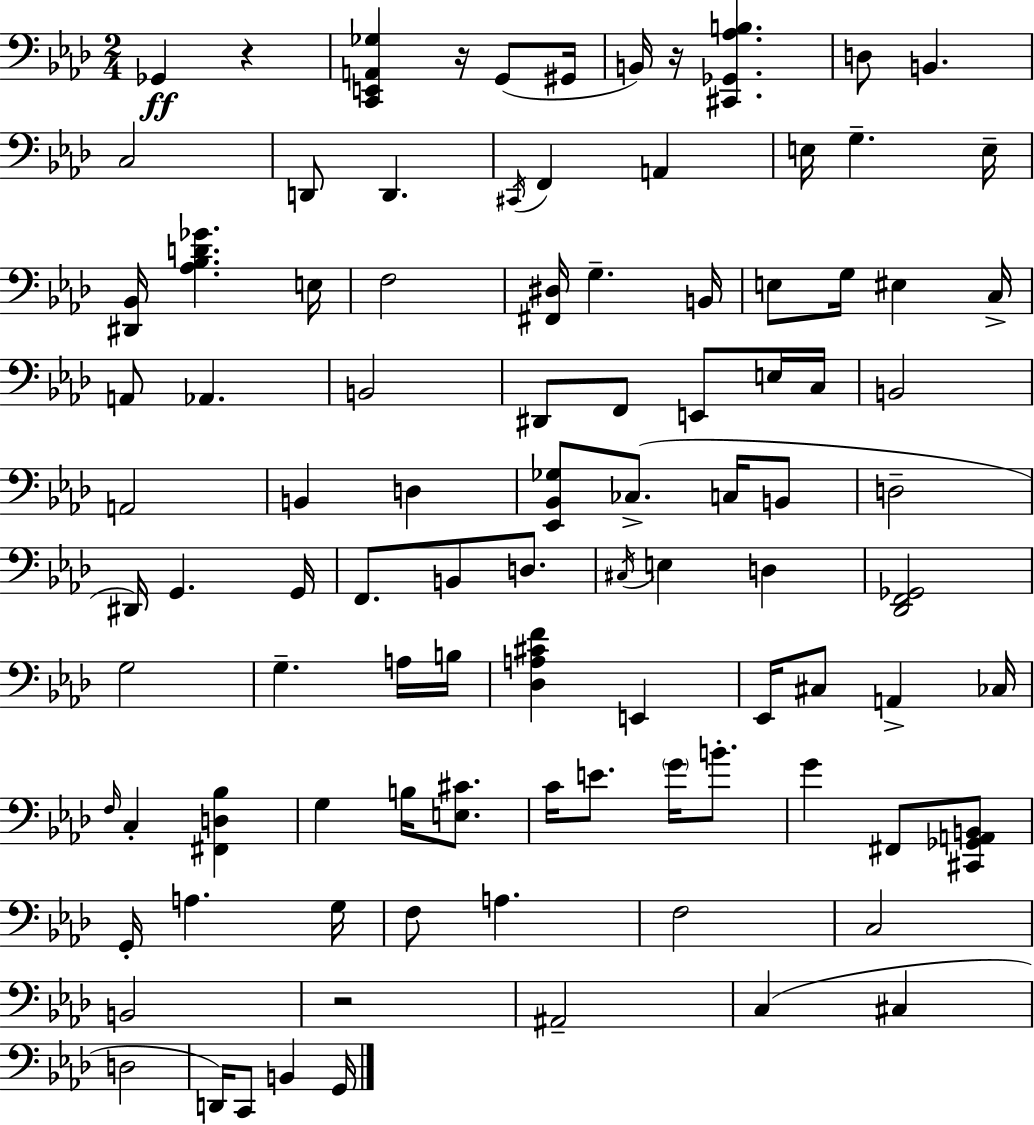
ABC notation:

X:1
T:
M:2/4
L:1/8
K:Fm clef=bass
!ff!_G,,2 z2 | [C,,=E,,=A,,_G,]2 z/2 (=G,, ^G,,/2 | =B,,/2) z/2 [^C,,_G,,A,=B,]3 | =D, =B,,3 |
C,4 | =D,, =D,,3 | {/^C,,/2} F,,2 =A,,2 | =E,/2 !tenuto!G,3 !tenuto!=E,/2 |
[^D,,B,,]/2 [A,B,=D_G]3 =E,/2 | F,4 | [^F,,^D,]/2 !tenuto!G,3 =B,,/2 | =E, G,/2 ^E,2 !accent!C,/2 |
=A,, _A,,3 | =B,,4 | ^D,, F,, =E,, =E,/2 C,/2 | =B,,4 |
=A,,4 | =B,,2 =D,2 | [E,,B,,_G,] (!accent!_C,3/2 =C,/2 =B,, | !tenuto!=D,4 |
^D,,/2) G,,3 G,,/2 | F,,3/2 =B,, =D,3/2 | {/^C,/2} =E,2 =D,2 | [D,,F,,_G,,]4 |
G,4 | !tenuto!G,3 =A,/2 =B,/2 | [D,=A,^CF]2 =E,,2 | E,,/2 ^C, !accent!=A,,2 _C,/2 |
{F,/2} .C,2 [^F,,=D,B,]2 | G,2 =B,/2 [=E,^C]3/2 | C/2 =E3/2 G/2 .=B3/2 | G2 ^F,, [^C,,_G,,=A,,=B,,] |
.G,,/2 =A,3 G,/2 | F, =A,3 | F,4 | C,4 |
=B,,4 | z4 | !tenuto!^A,,4 | (C,2 ^C,2 |
=D,4 | =D,,/2) C,, =B,,2 G,,/2 |]